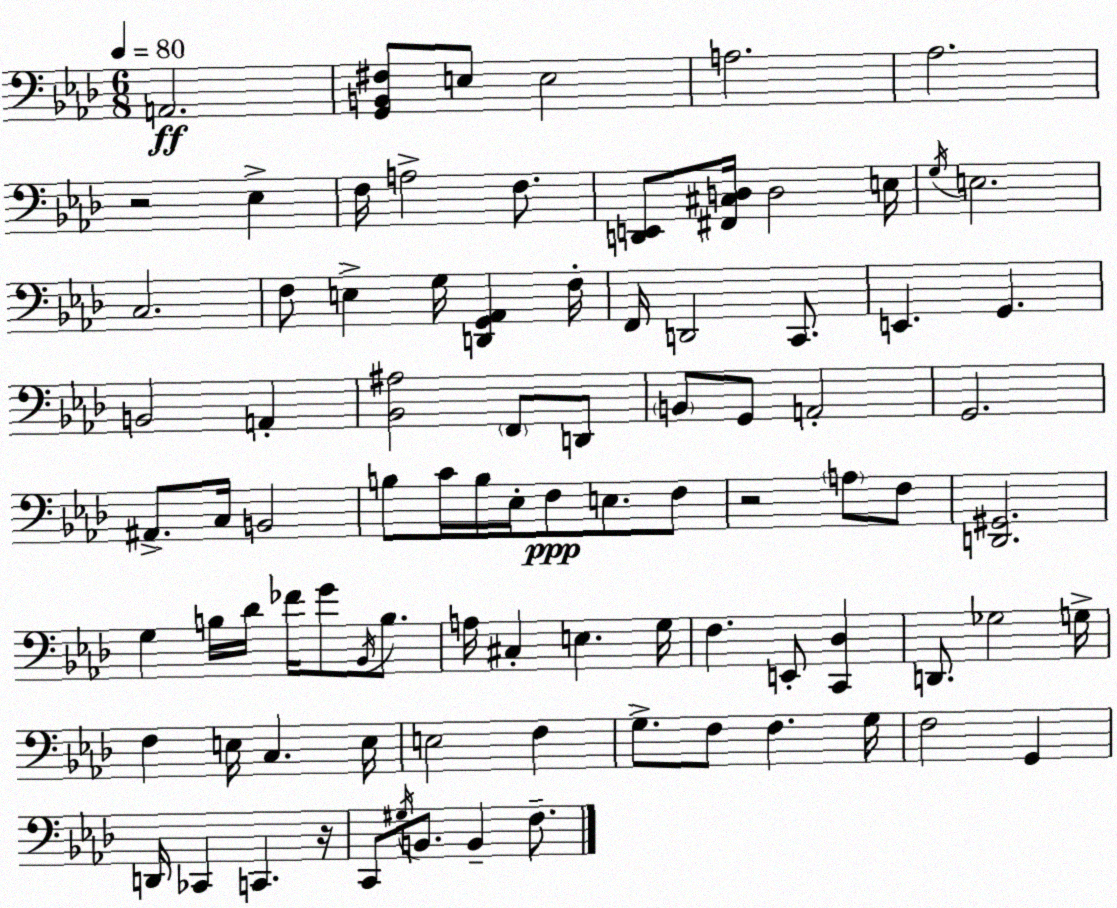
X:1
T:
M:6/8
L:1/8
Q:1/4=80
K:Ab clef=bass
!ff!=A,,6 | [G,,=B,,^F,] =E, =E,4 | =A,6 | A,6 |
z4 !accent!E,2 | F,/2 !accent!=A,4 F,3/2 | [=D,,=E,,] [^F,,^C,=D,]/2 =D,4 =E,/2 | {/G,/2} =E,6 |
C,6 | F, !accent!=E,2 G,/2 [=D,,G,,A,,]2 .F,/2 | F,,/2 =D,,4 C,,3/2 | =E,,3 G,,3 |
=B,,4 .=A,,2 | [B,,^A,]4 F,, =D,, | =B,, G,, .=A,,4 | G,,6 |
!accent!^A,,3/2 C,/2 =B,,4 | =B, C/2 =B,/2 .E,/2 !ppp!F, =E,3/2 F, | z4 =A, F, | [=D,,^G,,]6 |
G,2 =B,/2 D/2 _F/2 G {/_B,,/2} =B,3/2 | =A,/2 .^C,2 =E,3 G,/2 | F,3 .=E,, [C,,D,]2 | =D,,3/2 _G,4 !accent!=G,/2 |
F,2 =E,/2 C,3 =E,/2 | =E,4 F,2 | !accent!G,3/2 F, F,3 G,/2 | F,4 G,,2 |
=D,,/2 _C,,2 =C,,3 z/2 | C,, {/^G,/2} =B,,3/2 !tenuto!=B,,2 !tenuto!F,3/2 |]